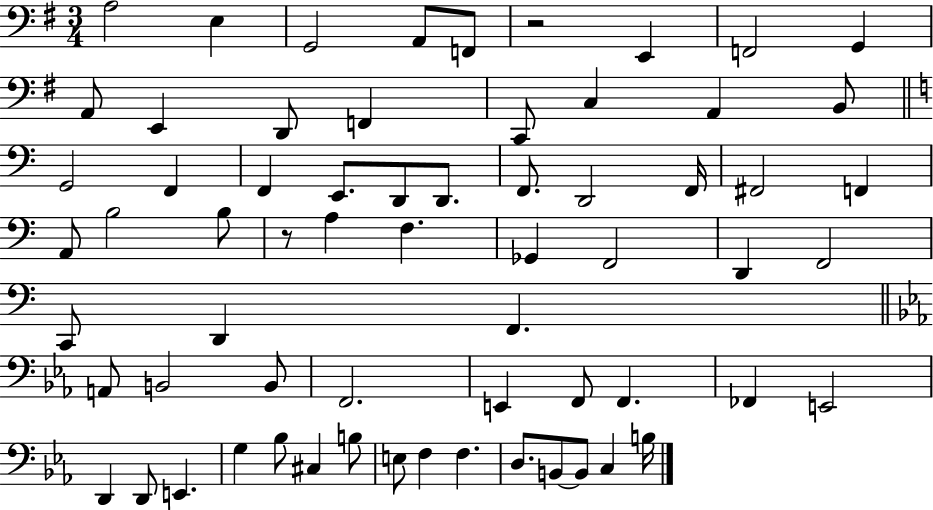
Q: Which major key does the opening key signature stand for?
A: G major